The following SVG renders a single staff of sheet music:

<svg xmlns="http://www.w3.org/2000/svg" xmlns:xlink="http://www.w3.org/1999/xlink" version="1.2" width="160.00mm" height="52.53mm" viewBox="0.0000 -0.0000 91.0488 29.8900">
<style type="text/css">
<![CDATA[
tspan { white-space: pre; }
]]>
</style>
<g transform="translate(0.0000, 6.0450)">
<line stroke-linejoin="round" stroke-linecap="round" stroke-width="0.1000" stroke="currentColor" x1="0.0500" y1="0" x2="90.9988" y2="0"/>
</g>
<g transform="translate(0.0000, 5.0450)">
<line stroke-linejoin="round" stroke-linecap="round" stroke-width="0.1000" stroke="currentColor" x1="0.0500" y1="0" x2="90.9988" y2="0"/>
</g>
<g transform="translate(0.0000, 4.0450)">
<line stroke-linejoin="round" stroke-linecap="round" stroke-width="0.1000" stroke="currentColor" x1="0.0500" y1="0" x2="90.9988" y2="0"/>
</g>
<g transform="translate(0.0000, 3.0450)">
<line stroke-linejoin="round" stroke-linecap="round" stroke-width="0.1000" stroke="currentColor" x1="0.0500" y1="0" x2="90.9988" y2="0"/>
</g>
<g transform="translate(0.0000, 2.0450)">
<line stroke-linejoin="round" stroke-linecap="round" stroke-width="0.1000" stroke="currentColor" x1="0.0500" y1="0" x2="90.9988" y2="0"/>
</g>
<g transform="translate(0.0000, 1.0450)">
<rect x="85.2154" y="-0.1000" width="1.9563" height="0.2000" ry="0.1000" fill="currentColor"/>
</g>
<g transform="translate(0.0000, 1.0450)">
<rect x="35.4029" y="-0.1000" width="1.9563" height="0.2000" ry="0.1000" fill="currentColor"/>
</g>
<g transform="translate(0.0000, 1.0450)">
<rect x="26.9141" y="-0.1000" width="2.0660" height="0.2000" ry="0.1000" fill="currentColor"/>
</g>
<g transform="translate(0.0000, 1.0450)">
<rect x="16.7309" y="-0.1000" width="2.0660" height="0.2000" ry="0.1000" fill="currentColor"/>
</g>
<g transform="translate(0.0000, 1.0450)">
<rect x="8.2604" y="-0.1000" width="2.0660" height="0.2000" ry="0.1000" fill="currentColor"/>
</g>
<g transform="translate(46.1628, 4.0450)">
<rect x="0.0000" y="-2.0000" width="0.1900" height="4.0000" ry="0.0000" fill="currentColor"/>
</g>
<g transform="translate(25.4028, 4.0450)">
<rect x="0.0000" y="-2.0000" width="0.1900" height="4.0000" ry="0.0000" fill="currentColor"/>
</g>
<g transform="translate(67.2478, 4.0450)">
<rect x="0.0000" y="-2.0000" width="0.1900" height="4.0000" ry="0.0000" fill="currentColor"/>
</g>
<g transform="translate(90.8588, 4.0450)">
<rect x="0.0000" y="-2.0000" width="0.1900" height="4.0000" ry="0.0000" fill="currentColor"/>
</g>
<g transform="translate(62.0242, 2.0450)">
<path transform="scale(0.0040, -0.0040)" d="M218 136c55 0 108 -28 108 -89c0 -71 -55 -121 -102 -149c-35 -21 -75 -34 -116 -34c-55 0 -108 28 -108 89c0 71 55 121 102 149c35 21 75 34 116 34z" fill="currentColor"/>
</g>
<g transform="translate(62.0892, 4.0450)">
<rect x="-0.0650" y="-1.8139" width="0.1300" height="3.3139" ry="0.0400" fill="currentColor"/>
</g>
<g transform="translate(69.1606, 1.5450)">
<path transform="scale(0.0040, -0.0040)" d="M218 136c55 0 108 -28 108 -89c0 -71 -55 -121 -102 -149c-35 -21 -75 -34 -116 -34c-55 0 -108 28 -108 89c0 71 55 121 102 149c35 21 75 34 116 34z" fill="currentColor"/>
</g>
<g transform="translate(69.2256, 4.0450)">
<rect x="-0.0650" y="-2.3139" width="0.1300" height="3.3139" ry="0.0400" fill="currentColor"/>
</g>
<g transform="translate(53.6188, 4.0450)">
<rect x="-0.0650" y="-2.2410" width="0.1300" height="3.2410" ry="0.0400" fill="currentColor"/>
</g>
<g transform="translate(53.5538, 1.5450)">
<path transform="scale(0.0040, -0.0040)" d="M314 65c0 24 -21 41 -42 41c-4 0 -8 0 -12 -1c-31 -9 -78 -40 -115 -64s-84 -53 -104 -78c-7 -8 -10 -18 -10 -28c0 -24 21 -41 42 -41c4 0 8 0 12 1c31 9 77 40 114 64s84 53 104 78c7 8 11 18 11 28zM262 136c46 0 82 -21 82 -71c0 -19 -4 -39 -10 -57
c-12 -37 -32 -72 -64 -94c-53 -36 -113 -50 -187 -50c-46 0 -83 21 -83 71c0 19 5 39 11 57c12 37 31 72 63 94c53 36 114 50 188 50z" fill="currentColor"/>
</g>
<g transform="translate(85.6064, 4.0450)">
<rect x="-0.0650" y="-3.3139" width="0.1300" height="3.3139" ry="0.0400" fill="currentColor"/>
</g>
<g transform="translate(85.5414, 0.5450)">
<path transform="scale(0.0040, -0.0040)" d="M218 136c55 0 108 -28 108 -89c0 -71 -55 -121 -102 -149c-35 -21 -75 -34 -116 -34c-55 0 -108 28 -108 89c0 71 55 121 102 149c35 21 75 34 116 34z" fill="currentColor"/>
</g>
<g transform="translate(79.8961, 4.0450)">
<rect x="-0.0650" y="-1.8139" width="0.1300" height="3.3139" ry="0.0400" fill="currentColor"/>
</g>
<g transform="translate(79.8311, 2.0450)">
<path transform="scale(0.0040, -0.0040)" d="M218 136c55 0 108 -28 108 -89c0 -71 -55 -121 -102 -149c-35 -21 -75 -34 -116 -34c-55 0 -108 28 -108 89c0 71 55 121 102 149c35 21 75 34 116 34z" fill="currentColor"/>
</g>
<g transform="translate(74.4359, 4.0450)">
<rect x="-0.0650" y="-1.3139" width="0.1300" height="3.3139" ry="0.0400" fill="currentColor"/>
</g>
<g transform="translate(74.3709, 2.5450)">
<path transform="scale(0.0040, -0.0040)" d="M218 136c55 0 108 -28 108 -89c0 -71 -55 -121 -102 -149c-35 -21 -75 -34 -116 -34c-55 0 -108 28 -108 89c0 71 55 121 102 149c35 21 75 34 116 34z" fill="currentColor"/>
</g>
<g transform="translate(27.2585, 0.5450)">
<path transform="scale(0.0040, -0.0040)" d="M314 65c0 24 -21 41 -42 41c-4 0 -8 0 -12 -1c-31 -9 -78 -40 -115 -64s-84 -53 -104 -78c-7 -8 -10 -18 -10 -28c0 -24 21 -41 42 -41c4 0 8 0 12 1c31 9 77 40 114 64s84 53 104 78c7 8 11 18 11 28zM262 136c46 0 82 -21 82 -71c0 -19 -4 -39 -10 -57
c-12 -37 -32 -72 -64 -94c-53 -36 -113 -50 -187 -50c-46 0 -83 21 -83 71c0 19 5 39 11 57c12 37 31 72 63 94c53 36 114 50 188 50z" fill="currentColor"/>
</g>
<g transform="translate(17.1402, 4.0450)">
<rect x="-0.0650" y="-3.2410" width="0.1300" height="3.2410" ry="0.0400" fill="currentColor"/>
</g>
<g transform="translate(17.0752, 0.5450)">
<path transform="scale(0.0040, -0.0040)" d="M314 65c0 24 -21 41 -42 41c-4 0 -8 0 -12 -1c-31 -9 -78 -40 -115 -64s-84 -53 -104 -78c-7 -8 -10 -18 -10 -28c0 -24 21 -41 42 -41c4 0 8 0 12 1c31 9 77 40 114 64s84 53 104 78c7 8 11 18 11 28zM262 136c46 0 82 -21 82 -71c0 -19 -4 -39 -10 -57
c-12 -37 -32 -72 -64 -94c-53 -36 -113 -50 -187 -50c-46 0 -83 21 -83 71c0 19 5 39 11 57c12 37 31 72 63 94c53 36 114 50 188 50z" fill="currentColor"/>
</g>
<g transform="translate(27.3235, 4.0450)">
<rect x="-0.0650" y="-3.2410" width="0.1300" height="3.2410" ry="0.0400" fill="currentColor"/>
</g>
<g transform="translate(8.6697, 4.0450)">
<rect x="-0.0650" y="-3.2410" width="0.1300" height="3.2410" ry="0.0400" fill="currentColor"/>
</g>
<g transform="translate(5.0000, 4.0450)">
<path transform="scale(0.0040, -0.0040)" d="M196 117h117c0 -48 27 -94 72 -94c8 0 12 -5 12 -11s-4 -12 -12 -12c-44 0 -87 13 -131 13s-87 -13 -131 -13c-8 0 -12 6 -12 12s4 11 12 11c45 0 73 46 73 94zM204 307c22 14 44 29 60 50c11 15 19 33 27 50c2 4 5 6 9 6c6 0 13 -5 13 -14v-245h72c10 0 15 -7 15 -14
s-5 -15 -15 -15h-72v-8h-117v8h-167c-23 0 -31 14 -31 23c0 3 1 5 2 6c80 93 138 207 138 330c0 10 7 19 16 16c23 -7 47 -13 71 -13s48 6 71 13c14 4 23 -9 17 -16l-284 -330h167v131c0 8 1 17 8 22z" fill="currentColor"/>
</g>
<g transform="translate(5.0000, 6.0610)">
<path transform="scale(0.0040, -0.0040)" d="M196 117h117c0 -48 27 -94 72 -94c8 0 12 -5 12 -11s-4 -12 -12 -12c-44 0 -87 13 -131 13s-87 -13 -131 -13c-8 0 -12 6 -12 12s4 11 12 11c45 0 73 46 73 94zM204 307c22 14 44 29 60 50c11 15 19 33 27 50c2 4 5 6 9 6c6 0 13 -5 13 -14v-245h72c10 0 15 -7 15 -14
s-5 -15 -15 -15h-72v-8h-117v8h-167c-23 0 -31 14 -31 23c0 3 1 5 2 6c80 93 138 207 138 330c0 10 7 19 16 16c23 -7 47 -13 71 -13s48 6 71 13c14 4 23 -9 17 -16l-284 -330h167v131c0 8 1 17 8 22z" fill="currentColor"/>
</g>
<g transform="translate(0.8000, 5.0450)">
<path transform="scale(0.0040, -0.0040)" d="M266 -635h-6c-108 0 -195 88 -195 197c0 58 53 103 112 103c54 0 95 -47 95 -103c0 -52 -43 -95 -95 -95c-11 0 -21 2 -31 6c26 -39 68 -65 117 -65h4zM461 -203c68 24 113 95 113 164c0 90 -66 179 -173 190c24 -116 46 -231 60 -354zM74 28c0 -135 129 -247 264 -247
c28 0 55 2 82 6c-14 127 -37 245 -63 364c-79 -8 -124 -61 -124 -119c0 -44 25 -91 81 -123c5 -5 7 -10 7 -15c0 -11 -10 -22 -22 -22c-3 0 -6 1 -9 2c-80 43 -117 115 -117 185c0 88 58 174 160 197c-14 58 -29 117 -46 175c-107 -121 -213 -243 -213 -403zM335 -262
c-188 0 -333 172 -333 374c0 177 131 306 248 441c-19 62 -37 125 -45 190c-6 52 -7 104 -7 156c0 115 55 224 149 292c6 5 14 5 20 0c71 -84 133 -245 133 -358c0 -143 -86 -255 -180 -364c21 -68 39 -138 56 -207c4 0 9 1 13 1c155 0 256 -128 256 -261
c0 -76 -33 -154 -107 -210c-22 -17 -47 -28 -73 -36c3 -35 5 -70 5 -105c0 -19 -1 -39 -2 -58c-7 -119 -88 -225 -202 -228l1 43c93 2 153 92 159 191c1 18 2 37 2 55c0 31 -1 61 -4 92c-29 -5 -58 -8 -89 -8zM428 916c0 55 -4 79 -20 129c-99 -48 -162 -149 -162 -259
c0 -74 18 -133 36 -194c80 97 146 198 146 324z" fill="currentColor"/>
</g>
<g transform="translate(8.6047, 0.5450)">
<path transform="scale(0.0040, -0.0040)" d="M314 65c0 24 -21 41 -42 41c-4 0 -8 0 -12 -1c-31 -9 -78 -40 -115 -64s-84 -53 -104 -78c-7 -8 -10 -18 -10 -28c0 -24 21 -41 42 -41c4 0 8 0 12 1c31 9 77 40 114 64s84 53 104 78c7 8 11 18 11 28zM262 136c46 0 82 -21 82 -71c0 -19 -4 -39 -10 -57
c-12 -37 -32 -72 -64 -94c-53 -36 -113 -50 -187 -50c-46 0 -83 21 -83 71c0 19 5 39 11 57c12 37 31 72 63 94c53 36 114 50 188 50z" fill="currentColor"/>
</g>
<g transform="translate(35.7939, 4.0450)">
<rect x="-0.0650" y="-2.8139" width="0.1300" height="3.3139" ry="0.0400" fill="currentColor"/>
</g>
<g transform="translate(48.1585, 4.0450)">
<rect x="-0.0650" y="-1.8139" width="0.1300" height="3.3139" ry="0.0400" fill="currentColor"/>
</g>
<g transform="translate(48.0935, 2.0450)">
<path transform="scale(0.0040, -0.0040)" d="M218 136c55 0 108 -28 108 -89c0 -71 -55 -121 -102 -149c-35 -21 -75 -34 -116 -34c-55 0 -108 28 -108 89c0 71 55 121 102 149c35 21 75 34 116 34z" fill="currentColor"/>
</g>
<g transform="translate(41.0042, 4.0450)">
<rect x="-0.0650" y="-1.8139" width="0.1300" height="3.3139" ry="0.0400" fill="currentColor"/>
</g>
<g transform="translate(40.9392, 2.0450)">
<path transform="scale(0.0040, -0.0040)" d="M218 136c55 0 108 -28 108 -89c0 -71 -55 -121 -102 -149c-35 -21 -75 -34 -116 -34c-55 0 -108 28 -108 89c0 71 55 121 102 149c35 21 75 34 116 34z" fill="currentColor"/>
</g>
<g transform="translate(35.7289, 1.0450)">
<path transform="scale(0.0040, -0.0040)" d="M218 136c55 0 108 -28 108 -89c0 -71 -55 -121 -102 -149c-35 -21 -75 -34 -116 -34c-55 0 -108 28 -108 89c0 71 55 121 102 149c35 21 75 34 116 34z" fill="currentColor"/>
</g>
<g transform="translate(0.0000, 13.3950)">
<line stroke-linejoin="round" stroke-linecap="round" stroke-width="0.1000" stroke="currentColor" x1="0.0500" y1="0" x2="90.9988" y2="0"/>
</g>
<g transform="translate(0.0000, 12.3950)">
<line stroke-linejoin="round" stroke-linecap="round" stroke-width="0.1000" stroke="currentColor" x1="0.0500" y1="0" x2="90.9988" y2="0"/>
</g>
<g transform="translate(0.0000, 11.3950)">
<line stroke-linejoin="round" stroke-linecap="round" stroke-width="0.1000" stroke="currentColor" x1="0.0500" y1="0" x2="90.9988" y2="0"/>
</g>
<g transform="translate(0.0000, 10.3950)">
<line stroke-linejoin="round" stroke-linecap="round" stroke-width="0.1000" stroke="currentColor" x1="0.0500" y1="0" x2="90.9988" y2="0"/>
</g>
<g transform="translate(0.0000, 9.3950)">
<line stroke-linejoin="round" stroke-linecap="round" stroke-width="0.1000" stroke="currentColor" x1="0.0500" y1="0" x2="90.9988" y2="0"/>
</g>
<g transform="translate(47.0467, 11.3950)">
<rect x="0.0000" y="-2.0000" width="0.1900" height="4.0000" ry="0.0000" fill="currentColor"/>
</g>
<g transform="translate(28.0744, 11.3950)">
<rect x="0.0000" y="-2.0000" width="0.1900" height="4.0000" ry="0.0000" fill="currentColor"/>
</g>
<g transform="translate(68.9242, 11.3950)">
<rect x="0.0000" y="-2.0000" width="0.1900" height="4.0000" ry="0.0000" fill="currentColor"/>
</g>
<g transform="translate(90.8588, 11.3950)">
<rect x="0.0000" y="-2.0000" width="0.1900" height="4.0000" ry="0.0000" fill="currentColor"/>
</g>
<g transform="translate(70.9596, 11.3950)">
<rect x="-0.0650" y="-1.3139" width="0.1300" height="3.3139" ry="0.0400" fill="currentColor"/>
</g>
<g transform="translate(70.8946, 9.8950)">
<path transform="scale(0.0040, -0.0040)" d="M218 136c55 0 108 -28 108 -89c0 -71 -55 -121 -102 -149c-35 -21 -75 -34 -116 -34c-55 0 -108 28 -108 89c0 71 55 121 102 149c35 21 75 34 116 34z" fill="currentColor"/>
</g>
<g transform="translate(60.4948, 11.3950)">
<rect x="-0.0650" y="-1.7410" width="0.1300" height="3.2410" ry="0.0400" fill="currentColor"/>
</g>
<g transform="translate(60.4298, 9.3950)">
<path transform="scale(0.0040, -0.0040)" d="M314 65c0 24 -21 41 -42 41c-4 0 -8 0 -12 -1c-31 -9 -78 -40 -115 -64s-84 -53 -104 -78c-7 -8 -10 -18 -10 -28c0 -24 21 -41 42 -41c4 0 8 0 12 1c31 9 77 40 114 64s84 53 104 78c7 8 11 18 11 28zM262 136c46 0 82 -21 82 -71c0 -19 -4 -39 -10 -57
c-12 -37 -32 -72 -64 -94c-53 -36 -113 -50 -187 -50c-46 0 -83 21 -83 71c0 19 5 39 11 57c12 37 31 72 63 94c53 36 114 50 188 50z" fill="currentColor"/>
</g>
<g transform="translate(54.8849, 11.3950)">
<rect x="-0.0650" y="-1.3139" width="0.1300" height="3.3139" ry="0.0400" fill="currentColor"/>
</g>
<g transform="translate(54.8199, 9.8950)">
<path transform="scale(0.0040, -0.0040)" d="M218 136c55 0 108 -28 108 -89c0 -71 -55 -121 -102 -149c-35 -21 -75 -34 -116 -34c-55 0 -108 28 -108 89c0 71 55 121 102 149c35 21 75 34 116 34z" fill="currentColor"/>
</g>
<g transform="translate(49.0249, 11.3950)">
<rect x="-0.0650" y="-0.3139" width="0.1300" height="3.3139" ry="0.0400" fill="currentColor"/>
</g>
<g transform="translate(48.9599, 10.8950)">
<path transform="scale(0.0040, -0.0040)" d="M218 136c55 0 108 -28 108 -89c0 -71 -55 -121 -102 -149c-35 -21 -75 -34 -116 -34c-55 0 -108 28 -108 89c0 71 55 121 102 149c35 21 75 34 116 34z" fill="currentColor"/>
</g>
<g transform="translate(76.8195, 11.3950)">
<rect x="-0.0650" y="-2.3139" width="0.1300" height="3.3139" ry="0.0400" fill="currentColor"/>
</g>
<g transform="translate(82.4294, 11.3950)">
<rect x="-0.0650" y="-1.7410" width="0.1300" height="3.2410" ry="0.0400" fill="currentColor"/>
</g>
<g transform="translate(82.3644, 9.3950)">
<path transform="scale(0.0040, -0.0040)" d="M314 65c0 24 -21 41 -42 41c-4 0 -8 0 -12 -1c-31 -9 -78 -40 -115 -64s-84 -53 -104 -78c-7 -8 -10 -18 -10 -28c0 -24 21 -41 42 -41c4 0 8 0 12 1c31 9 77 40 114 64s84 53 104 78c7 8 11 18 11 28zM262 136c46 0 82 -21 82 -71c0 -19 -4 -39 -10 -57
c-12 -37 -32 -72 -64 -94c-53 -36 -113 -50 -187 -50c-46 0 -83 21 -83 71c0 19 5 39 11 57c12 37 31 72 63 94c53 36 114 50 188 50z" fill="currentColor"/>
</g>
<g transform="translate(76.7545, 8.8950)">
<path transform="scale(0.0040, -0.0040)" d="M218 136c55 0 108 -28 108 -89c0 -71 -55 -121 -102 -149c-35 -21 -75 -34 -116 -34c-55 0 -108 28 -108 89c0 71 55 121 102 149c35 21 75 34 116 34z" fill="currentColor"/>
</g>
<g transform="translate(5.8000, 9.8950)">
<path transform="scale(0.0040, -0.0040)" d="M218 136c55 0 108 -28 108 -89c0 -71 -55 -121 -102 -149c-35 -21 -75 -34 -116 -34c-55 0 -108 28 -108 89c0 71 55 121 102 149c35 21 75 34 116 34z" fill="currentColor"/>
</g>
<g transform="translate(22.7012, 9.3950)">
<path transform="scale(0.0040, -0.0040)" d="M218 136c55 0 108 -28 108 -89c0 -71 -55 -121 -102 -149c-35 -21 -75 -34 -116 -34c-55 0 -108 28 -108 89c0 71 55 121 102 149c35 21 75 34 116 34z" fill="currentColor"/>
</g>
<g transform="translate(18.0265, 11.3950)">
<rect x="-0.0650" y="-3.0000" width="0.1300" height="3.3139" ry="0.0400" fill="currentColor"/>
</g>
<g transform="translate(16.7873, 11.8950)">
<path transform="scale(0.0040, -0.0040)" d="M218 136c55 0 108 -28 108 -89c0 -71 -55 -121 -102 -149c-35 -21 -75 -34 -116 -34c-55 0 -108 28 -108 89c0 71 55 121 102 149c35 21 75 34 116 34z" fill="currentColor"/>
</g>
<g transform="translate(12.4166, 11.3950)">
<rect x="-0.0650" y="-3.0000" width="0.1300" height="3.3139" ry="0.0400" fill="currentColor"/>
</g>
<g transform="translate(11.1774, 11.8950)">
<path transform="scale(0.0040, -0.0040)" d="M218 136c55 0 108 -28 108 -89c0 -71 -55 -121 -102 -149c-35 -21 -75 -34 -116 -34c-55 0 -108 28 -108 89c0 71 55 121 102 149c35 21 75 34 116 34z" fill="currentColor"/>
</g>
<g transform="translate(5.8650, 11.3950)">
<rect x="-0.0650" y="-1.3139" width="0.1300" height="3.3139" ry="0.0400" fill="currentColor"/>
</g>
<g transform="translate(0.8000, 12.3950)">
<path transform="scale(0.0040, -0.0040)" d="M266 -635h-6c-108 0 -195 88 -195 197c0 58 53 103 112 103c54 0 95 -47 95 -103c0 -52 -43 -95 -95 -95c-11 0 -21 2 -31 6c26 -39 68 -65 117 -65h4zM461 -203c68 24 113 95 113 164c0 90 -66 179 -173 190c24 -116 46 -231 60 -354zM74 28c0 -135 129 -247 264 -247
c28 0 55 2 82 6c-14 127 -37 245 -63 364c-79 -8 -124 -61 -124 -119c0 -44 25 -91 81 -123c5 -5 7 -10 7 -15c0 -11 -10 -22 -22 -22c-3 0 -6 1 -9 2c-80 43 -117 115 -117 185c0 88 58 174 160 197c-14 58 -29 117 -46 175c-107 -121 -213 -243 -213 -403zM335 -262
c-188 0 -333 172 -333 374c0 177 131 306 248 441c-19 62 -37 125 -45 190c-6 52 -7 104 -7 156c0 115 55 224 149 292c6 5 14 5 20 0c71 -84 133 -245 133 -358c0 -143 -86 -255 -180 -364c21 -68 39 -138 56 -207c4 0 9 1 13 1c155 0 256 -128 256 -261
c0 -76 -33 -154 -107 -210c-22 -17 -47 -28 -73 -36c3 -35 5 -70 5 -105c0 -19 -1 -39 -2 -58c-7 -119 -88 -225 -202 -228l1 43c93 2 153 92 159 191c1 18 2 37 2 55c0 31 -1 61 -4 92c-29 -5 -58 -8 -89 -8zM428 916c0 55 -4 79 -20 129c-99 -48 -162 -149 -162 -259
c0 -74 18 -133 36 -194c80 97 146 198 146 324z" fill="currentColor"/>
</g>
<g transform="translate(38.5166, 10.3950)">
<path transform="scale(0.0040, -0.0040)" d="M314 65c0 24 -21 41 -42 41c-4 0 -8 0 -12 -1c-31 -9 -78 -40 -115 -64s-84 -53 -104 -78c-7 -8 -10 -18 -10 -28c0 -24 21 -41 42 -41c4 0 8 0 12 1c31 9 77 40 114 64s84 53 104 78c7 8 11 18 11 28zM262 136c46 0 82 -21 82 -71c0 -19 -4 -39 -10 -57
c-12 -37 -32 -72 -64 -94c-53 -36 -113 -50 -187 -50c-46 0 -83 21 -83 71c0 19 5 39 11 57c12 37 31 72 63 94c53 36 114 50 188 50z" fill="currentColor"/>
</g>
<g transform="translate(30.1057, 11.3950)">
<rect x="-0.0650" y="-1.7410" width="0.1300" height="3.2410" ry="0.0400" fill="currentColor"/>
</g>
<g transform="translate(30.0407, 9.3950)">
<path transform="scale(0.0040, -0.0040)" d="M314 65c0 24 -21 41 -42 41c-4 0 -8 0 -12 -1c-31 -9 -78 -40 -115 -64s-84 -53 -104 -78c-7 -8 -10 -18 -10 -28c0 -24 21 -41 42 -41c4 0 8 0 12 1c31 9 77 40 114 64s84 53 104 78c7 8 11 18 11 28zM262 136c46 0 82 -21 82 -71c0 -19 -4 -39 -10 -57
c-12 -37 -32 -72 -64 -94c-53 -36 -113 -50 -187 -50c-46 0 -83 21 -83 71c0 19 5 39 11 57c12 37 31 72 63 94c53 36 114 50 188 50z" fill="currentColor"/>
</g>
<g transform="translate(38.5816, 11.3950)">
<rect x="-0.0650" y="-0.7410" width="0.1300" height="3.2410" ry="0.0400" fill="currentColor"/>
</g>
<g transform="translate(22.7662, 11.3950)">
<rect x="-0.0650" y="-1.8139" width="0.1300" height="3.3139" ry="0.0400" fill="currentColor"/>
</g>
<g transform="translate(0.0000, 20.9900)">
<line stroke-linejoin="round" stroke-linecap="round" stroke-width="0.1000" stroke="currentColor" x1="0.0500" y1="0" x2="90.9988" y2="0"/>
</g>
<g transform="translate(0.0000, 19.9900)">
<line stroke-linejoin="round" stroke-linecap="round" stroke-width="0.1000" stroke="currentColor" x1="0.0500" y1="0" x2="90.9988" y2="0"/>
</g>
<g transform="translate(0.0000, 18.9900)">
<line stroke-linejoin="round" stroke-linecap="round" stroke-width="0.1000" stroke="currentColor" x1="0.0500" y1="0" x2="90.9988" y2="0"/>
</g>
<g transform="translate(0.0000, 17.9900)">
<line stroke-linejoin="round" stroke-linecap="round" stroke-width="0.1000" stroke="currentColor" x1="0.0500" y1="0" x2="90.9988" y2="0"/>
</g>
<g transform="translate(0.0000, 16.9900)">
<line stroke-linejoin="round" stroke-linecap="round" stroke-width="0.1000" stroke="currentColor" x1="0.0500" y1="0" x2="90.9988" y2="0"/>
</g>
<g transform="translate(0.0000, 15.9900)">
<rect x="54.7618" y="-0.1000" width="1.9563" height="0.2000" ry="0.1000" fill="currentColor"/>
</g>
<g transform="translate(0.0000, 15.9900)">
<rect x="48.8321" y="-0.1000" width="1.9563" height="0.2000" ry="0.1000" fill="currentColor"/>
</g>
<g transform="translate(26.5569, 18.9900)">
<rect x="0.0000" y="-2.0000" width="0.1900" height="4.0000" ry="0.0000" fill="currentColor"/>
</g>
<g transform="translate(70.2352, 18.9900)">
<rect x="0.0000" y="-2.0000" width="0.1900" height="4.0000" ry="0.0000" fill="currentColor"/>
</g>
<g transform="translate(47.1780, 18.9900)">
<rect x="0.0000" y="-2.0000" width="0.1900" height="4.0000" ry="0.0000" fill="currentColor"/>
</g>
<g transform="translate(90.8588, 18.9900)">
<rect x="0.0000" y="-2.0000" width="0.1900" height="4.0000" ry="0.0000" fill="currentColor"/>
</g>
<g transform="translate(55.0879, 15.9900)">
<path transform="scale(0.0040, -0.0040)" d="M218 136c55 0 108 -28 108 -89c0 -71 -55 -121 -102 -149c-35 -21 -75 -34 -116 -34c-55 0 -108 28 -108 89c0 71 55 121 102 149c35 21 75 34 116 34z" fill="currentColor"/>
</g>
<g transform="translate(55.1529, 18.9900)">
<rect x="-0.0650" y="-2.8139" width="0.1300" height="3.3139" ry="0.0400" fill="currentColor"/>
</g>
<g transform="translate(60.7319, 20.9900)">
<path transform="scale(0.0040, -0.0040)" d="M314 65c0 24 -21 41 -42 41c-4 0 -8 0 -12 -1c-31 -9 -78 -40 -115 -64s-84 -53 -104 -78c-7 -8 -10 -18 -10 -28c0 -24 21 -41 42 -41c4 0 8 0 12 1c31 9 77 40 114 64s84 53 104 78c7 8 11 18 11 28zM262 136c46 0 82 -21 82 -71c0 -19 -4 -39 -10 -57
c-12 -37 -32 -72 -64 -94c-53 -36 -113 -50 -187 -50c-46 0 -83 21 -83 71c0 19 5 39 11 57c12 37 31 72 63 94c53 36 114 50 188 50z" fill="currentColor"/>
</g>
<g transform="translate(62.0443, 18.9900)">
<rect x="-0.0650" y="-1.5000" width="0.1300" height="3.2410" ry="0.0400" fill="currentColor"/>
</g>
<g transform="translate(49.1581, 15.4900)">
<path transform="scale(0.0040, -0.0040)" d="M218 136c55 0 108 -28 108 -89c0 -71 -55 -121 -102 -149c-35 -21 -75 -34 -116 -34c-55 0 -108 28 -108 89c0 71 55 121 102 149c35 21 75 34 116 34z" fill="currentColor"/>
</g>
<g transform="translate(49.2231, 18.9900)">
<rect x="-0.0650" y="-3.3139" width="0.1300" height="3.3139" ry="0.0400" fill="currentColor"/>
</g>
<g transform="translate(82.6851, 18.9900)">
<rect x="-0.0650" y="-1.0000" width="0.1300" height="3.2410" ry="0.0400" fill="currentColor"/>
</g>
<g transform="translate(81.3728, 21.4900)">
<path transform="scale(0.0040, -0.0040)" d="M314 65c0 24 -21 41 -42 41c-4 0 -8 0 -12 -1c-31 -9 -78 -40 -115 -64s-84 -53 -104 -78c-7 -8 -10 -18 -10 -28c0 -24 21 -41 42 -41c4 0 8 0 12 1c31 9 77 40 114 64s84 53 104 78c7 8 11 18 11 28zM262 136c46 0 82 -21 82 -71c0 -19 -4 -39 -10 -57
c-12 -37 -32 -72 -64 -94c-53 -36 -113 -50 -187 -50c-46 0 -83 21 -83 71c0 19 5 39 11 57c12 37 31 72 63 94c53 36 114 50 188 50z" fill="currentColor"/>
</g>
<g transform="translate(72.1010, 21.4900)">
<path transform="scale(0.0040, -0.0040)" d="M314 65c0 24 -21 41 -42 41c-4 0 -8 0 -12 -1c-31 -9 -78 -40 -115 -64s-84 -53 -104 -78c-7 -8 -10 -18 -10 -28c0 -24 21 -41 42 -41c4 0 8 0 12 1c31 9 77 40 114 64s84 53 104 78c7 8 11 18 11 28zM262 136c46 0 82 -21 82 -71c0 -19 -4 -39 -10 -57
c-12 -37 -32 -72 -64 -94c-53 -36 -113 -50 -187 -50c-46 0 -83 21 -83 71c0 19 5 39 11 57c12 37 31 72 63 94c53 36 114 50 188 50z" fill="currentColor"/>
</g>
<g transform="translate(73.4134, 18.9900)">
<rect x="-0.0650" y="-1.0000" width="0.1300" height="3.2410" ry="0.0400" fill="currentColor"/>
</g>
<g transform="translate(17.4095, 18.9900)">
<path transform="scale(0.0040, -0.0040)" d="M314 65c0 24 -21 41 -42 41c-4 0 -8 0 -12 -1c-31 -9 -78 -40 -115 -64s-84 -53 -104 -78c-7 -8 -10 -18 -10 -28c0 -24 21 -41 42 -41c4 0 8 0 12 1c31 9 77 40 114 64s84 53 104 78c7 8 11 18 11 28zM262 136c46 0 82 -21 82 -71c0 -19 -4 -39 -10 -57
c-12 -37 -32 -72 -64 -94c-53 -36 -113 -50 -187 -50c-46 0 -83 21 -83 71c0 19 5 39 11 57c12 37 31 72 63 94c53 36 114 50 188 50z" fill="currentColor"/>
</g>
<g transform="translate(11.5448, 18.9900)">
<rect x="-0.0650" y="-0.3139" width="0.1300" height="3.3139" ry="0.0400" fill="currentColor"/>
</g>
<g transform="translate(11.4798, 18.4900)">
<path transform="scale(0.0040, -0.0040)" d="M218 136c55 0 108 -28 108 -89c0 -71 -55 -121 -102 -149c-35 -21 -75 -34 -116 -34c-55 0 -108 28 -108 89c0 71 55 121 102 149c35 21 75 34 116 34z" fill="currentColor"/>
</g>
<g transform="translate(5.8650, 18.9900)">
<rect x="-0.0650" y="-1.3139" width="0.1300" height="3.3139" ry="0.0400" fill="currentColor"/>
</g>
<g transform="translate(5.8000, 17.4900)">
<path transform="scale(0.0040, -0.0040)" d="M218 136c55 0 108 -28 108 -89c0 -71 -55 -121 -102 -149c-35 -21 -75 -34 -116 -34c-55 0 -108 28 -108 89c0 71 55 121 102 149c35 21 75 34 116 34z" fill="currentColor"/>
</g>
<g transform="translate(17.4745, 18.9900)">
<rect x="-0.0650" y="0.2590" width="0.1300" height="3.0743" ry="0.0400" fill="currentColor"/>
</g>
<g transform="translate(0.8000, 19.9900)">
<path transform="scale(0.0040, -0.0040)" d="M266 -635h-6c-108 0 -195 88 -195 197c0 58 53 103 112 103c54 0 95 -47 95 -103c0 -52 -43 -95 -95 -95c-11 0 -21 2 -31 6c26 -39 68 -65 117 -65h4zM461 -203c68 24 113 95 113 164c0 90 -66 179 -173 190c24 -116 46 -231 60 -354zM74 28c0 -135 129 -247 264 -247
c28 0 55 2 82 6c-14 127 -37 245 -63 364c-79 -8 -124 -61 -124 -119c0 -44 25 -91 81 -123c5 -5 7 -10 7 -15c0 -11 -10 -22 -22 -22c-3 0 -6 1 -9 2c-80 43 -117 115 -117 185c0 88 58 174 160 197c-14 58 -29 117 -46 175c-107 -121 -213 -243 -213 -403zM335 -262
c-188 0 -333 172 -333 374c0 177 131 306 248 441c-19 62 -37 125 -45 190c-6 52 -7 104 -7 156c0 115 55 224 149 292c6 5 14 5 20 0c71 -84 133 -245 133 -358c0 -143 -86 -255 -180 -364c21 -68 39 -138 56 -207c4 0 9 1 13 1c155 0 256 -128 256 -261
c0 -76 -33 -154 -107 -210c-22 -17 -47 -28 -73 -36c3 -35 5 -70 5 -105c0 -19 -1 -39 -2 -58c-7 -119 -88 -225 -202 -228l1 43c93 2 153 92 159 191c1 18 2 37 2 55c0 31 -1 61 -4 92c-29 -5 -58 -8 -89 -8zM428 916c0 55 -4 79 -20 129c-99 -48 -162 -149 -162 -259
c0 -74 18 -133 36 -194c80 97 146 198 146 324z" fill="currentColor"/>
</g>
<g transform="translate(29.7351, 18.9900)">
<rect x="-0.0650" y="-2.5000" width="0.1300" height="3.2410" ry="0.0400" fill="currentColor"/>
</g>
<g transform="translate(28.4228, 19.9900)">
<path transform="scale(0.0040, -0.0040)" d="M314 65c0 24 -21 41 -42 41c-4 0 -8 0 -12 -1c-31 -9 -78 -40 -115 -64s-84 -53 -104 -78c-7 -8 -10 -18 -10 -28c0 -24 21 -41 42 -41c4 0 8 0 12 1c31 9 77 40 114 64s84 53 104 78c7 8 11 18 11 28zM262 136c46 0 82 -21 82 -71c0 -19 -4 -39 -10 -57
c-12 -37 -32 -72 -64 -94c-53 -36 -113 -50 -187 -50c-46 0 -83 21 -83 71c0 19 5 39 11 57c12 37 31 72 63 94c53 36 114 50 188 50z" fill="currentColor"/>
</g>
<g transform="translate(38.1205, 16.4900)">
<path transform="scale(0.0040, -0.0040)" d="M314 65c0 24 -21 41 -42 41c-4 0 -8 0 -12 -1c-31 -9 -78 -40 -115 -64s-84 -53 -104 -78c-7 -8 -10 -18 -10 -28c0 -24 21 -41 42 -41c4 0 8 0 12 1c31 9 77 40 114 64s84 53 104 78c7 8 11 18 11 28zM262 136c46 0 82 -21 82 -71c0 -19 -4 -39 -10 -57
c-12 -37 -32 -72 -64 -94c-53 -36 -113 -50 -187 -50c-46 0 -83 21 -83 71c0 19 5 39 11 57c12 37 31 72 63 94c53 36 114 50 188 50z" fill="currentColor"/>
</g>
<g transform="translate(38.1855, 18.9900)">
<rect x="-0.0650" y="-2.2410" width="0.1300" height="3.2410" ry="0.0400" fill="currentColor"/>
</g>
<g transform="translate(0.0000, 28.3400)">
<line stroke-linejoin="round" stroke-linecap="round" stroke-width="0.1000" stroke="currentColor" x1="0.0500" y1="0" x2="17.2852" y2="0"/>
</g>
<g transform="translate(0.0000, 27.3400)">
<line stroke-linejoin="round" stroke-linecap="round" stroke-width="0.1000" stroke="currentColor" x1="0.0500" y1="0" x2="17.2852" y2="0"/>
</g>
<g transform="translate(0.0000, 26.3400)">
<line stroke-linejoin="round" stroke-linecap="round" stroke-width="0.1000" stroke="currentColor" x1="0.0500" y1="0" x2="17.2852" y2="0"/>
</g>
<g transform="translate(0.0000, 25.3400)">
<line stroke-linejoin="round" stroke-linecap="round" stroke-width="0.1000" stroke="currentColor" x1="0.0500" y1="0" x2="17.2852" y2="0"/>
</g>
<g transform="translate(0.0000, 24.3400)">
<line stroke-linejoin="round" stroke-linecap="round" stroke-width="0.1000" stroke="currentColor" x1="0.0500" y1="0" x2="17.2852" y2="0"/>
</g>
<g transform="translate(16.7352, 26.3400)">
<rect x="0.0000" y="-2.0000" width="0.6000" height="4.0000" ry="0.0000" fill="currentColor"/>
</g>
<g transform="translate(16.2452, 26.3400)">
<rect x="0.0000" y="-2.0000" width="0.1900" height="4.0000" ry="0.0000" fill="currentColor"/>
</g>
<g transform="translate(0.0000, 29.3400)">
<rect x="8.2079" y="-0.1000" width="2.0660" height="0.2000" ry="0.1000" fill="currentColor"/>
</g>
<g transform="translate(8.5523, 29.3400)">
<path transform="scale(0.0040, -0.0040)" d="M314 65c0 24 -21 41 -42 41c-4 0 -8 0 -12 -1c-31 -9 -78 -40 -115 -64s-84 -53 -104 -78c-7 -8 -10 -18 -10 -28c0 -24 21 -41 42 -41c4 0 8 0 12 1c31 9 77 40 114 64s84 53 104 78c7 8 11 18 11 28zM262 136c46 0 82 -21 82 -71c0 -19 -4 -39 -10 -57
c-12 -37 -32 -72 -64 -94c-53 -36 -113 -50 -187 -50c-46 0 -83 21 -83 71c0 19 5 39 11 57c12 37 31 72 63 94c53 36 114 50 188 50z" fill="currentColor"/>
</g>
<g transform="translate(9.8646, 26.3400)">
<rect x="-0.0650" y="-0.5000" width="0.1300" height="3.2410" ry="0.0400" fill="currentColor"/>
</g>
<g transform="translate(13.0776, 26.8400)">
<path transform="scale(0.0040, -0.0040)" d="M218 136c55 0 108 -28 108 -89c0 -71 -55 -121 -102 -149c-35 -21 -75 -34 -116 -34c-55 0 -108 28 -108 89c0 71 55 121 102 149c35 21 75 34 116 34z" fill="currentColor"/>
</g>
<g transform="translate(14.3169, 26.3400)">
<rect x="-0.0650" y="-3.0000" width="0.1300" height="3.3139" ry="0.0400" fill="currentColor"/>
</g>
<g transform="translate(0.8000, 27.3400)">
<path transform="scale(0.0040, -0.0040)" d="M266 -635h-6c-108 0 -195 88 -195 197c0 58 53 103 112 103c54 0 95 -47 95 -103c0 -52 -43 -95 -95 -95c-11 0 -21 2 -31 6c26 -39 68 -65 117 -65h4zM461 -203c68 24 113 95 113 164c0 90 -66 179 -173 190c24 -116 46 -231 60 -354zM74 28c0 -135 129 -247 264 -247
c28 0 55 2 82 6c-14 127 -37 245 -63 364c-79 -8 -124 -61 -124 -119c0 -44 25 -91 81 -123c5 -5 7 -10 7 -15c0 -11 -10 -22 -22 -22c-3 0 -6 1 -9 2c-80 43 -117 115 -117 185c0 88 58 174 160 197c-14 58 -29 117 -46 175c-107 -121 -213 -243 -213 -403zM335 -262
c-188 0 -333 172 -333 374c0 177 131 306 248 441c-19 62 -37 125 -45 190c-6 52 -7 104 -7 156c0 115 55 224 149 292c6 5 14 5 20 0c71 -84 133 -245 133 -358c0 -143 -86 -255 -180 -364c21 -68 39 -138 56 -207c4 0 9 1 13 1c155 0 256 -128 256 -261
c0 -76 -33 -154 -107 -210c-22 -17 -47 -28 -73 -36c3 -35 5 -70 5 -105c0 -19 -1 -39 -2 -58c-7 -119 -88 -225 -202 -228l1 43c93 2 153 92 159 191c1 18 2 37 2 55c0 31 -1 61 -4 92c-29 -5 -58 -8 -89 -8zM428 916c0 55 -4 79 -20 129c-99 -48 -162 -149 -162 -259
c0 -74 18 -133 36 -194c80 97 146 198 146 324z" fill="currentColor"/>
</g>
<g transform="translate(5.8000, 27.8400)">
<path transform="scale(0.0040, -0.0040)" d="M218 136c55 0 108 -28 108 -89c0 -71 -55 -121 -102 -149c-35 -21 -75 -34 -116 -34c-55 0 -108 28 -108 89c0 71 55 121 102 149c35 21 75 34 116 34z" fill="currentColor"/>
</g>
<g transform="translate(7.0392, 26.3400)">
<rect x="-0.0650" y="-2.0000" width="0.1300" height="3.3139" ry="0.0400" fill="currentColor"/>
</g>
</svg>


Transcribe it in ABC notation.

X:1
T:
M:4/4
L:1/8
K:C
b4 b4 | b4 a2 f2 | f2 g4 f2 | g2 e2 f2 b2 |
e2 A2 A2 f2 | f4 d4 | c2 e2 f4 | e2 g2 f4 |
e2 c2 B4 | G4 g4 | b2 a2 E4 | D4 D4 |
F2 C4 A2 |]